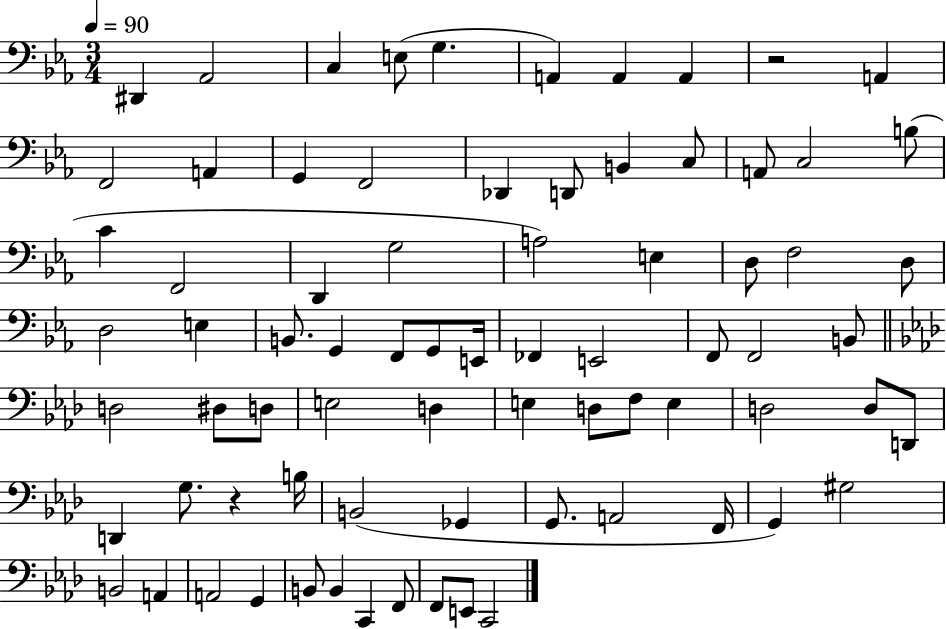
{
  \clef bass
  \numericTimeSignature
  \time 3/4
  \key ees \major
  \tempo 4 = 90
  dis,4 aes,2 | c4 e8( g4. | a,4) a,4 a,4 | r2 a,4 | \break f,2 a,4 | g,4 f,2 | des,4 d,8 b,4 c8 | a,8 c2 b8( | \break c'4 f,2 | d,4 g2 | a2) e4 | d8 f2 d8 | \break d2 e4 | b,8. g,4 f,8 g,8 e,16 | fes,4 e,2 | f,8 f,2 b,8 | \break \bar "||" \break \key aes \major d2 dis8 d8 | e2 d4 | e4 d8 f8 e4 | d2 d8 d,8 | \break d,4 g8. r4 b16 | b,2( ges,4 | g,8. a,2 f,16 | g,4) gis2 | \break b,2 a,4 | a,2 g,4 | b,8 b,4 c,4 f,8 | f,8 e,8 c,2 | \break \bar "|."
}